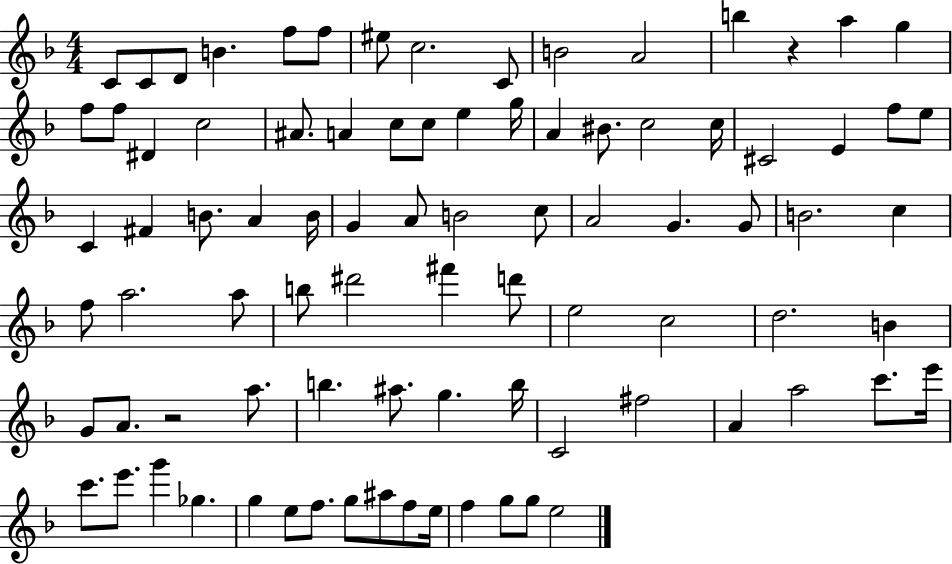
C4/e C4/e D4/e B4/q. F5/e F5/e E#5/e C5/h. C4/e B4/h A4/h B5/q R/q A5/q G5/q F5/e F5/e D#4/q C5/h A#4/e. A4/q C5/e C5/e E5/q G5/s A4/q B#4/e. C5/h C5/s C#4/h E4/q F5/e E5/e C4/q F#4/q B4/e. A4/q B4/s G4/q A4/e B4/h C5/e A4/h G4/q. G4/e B4/h. C5/q F5/e A5/h. A5/e B5/e D#6/h F#6/q D6/e E5/h C5/h D5/h. B4/q G4/e A4/e. R/h A5/e. B5/q. A#5/e. G5/q. B5/s C4/h F#5/h A4/q A5/h C6/e. E6/s C6/e. E6/e. G6/q Gb5/q. G5/q E5/e F5/e. G5/e A#5/e F5/e E5/s F5/q G5/e G5/e E5/h